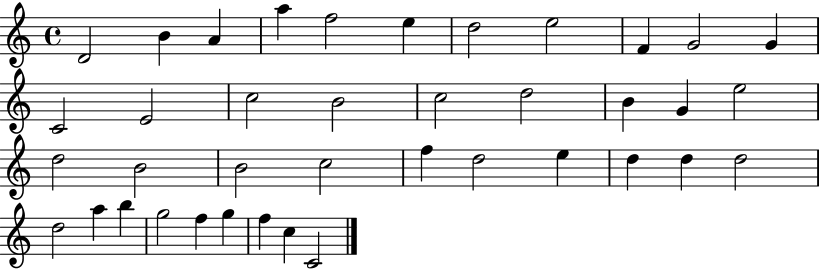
{
  \clef treble
  \time 4/4
  \defaultTimeSignature
  \key c \major
  d'2 b'4 a'4 | a''4 f''2 e''4 | d''2 e''2 | f'4 g'2 g'4 | \break c'2 e'2 | c''2 b'2 | c''2 d''2 | b'4 g'4 e''2 | \break d''2 b'2 | b'2 c''2 | f''4 d''2 e''4 | d''4 d''4 d''2 | \break d''2 a''4 b''4 | g''2 f''4 g''4 | f''4 c''4 c'2 | \bar "|."
}